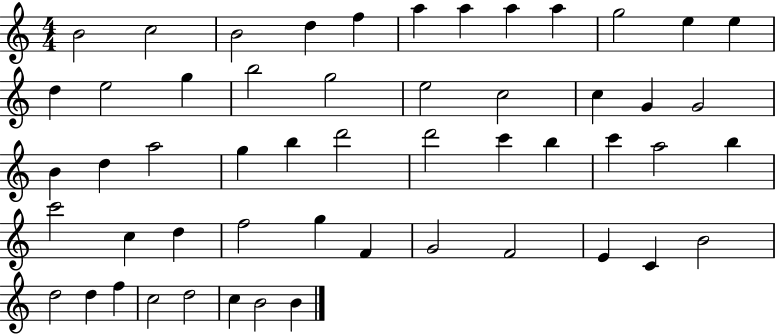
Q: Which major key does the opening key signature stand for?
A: C major